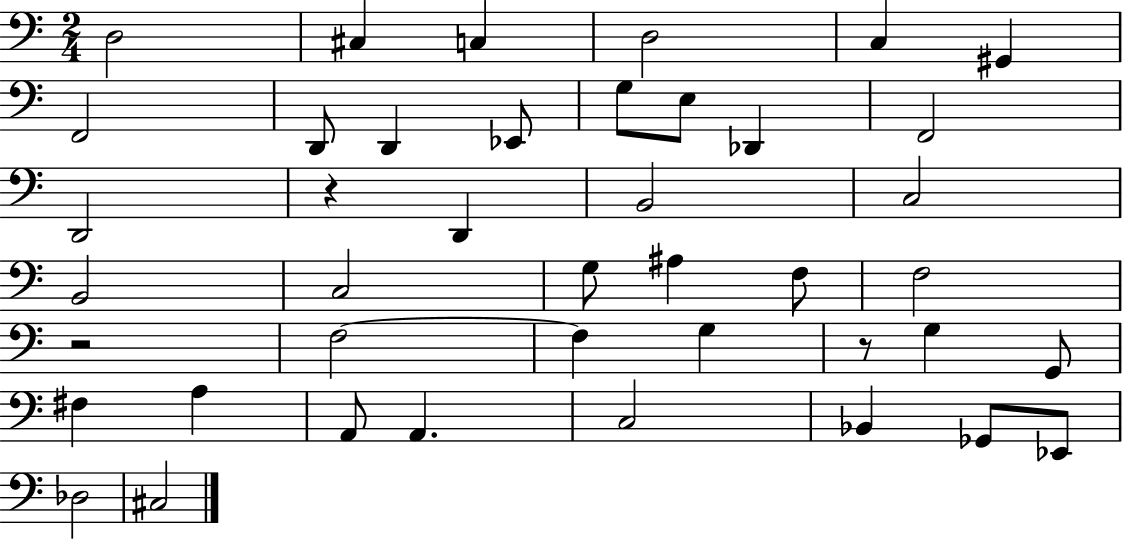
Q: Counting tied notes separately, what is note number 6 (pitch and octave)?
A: G#2